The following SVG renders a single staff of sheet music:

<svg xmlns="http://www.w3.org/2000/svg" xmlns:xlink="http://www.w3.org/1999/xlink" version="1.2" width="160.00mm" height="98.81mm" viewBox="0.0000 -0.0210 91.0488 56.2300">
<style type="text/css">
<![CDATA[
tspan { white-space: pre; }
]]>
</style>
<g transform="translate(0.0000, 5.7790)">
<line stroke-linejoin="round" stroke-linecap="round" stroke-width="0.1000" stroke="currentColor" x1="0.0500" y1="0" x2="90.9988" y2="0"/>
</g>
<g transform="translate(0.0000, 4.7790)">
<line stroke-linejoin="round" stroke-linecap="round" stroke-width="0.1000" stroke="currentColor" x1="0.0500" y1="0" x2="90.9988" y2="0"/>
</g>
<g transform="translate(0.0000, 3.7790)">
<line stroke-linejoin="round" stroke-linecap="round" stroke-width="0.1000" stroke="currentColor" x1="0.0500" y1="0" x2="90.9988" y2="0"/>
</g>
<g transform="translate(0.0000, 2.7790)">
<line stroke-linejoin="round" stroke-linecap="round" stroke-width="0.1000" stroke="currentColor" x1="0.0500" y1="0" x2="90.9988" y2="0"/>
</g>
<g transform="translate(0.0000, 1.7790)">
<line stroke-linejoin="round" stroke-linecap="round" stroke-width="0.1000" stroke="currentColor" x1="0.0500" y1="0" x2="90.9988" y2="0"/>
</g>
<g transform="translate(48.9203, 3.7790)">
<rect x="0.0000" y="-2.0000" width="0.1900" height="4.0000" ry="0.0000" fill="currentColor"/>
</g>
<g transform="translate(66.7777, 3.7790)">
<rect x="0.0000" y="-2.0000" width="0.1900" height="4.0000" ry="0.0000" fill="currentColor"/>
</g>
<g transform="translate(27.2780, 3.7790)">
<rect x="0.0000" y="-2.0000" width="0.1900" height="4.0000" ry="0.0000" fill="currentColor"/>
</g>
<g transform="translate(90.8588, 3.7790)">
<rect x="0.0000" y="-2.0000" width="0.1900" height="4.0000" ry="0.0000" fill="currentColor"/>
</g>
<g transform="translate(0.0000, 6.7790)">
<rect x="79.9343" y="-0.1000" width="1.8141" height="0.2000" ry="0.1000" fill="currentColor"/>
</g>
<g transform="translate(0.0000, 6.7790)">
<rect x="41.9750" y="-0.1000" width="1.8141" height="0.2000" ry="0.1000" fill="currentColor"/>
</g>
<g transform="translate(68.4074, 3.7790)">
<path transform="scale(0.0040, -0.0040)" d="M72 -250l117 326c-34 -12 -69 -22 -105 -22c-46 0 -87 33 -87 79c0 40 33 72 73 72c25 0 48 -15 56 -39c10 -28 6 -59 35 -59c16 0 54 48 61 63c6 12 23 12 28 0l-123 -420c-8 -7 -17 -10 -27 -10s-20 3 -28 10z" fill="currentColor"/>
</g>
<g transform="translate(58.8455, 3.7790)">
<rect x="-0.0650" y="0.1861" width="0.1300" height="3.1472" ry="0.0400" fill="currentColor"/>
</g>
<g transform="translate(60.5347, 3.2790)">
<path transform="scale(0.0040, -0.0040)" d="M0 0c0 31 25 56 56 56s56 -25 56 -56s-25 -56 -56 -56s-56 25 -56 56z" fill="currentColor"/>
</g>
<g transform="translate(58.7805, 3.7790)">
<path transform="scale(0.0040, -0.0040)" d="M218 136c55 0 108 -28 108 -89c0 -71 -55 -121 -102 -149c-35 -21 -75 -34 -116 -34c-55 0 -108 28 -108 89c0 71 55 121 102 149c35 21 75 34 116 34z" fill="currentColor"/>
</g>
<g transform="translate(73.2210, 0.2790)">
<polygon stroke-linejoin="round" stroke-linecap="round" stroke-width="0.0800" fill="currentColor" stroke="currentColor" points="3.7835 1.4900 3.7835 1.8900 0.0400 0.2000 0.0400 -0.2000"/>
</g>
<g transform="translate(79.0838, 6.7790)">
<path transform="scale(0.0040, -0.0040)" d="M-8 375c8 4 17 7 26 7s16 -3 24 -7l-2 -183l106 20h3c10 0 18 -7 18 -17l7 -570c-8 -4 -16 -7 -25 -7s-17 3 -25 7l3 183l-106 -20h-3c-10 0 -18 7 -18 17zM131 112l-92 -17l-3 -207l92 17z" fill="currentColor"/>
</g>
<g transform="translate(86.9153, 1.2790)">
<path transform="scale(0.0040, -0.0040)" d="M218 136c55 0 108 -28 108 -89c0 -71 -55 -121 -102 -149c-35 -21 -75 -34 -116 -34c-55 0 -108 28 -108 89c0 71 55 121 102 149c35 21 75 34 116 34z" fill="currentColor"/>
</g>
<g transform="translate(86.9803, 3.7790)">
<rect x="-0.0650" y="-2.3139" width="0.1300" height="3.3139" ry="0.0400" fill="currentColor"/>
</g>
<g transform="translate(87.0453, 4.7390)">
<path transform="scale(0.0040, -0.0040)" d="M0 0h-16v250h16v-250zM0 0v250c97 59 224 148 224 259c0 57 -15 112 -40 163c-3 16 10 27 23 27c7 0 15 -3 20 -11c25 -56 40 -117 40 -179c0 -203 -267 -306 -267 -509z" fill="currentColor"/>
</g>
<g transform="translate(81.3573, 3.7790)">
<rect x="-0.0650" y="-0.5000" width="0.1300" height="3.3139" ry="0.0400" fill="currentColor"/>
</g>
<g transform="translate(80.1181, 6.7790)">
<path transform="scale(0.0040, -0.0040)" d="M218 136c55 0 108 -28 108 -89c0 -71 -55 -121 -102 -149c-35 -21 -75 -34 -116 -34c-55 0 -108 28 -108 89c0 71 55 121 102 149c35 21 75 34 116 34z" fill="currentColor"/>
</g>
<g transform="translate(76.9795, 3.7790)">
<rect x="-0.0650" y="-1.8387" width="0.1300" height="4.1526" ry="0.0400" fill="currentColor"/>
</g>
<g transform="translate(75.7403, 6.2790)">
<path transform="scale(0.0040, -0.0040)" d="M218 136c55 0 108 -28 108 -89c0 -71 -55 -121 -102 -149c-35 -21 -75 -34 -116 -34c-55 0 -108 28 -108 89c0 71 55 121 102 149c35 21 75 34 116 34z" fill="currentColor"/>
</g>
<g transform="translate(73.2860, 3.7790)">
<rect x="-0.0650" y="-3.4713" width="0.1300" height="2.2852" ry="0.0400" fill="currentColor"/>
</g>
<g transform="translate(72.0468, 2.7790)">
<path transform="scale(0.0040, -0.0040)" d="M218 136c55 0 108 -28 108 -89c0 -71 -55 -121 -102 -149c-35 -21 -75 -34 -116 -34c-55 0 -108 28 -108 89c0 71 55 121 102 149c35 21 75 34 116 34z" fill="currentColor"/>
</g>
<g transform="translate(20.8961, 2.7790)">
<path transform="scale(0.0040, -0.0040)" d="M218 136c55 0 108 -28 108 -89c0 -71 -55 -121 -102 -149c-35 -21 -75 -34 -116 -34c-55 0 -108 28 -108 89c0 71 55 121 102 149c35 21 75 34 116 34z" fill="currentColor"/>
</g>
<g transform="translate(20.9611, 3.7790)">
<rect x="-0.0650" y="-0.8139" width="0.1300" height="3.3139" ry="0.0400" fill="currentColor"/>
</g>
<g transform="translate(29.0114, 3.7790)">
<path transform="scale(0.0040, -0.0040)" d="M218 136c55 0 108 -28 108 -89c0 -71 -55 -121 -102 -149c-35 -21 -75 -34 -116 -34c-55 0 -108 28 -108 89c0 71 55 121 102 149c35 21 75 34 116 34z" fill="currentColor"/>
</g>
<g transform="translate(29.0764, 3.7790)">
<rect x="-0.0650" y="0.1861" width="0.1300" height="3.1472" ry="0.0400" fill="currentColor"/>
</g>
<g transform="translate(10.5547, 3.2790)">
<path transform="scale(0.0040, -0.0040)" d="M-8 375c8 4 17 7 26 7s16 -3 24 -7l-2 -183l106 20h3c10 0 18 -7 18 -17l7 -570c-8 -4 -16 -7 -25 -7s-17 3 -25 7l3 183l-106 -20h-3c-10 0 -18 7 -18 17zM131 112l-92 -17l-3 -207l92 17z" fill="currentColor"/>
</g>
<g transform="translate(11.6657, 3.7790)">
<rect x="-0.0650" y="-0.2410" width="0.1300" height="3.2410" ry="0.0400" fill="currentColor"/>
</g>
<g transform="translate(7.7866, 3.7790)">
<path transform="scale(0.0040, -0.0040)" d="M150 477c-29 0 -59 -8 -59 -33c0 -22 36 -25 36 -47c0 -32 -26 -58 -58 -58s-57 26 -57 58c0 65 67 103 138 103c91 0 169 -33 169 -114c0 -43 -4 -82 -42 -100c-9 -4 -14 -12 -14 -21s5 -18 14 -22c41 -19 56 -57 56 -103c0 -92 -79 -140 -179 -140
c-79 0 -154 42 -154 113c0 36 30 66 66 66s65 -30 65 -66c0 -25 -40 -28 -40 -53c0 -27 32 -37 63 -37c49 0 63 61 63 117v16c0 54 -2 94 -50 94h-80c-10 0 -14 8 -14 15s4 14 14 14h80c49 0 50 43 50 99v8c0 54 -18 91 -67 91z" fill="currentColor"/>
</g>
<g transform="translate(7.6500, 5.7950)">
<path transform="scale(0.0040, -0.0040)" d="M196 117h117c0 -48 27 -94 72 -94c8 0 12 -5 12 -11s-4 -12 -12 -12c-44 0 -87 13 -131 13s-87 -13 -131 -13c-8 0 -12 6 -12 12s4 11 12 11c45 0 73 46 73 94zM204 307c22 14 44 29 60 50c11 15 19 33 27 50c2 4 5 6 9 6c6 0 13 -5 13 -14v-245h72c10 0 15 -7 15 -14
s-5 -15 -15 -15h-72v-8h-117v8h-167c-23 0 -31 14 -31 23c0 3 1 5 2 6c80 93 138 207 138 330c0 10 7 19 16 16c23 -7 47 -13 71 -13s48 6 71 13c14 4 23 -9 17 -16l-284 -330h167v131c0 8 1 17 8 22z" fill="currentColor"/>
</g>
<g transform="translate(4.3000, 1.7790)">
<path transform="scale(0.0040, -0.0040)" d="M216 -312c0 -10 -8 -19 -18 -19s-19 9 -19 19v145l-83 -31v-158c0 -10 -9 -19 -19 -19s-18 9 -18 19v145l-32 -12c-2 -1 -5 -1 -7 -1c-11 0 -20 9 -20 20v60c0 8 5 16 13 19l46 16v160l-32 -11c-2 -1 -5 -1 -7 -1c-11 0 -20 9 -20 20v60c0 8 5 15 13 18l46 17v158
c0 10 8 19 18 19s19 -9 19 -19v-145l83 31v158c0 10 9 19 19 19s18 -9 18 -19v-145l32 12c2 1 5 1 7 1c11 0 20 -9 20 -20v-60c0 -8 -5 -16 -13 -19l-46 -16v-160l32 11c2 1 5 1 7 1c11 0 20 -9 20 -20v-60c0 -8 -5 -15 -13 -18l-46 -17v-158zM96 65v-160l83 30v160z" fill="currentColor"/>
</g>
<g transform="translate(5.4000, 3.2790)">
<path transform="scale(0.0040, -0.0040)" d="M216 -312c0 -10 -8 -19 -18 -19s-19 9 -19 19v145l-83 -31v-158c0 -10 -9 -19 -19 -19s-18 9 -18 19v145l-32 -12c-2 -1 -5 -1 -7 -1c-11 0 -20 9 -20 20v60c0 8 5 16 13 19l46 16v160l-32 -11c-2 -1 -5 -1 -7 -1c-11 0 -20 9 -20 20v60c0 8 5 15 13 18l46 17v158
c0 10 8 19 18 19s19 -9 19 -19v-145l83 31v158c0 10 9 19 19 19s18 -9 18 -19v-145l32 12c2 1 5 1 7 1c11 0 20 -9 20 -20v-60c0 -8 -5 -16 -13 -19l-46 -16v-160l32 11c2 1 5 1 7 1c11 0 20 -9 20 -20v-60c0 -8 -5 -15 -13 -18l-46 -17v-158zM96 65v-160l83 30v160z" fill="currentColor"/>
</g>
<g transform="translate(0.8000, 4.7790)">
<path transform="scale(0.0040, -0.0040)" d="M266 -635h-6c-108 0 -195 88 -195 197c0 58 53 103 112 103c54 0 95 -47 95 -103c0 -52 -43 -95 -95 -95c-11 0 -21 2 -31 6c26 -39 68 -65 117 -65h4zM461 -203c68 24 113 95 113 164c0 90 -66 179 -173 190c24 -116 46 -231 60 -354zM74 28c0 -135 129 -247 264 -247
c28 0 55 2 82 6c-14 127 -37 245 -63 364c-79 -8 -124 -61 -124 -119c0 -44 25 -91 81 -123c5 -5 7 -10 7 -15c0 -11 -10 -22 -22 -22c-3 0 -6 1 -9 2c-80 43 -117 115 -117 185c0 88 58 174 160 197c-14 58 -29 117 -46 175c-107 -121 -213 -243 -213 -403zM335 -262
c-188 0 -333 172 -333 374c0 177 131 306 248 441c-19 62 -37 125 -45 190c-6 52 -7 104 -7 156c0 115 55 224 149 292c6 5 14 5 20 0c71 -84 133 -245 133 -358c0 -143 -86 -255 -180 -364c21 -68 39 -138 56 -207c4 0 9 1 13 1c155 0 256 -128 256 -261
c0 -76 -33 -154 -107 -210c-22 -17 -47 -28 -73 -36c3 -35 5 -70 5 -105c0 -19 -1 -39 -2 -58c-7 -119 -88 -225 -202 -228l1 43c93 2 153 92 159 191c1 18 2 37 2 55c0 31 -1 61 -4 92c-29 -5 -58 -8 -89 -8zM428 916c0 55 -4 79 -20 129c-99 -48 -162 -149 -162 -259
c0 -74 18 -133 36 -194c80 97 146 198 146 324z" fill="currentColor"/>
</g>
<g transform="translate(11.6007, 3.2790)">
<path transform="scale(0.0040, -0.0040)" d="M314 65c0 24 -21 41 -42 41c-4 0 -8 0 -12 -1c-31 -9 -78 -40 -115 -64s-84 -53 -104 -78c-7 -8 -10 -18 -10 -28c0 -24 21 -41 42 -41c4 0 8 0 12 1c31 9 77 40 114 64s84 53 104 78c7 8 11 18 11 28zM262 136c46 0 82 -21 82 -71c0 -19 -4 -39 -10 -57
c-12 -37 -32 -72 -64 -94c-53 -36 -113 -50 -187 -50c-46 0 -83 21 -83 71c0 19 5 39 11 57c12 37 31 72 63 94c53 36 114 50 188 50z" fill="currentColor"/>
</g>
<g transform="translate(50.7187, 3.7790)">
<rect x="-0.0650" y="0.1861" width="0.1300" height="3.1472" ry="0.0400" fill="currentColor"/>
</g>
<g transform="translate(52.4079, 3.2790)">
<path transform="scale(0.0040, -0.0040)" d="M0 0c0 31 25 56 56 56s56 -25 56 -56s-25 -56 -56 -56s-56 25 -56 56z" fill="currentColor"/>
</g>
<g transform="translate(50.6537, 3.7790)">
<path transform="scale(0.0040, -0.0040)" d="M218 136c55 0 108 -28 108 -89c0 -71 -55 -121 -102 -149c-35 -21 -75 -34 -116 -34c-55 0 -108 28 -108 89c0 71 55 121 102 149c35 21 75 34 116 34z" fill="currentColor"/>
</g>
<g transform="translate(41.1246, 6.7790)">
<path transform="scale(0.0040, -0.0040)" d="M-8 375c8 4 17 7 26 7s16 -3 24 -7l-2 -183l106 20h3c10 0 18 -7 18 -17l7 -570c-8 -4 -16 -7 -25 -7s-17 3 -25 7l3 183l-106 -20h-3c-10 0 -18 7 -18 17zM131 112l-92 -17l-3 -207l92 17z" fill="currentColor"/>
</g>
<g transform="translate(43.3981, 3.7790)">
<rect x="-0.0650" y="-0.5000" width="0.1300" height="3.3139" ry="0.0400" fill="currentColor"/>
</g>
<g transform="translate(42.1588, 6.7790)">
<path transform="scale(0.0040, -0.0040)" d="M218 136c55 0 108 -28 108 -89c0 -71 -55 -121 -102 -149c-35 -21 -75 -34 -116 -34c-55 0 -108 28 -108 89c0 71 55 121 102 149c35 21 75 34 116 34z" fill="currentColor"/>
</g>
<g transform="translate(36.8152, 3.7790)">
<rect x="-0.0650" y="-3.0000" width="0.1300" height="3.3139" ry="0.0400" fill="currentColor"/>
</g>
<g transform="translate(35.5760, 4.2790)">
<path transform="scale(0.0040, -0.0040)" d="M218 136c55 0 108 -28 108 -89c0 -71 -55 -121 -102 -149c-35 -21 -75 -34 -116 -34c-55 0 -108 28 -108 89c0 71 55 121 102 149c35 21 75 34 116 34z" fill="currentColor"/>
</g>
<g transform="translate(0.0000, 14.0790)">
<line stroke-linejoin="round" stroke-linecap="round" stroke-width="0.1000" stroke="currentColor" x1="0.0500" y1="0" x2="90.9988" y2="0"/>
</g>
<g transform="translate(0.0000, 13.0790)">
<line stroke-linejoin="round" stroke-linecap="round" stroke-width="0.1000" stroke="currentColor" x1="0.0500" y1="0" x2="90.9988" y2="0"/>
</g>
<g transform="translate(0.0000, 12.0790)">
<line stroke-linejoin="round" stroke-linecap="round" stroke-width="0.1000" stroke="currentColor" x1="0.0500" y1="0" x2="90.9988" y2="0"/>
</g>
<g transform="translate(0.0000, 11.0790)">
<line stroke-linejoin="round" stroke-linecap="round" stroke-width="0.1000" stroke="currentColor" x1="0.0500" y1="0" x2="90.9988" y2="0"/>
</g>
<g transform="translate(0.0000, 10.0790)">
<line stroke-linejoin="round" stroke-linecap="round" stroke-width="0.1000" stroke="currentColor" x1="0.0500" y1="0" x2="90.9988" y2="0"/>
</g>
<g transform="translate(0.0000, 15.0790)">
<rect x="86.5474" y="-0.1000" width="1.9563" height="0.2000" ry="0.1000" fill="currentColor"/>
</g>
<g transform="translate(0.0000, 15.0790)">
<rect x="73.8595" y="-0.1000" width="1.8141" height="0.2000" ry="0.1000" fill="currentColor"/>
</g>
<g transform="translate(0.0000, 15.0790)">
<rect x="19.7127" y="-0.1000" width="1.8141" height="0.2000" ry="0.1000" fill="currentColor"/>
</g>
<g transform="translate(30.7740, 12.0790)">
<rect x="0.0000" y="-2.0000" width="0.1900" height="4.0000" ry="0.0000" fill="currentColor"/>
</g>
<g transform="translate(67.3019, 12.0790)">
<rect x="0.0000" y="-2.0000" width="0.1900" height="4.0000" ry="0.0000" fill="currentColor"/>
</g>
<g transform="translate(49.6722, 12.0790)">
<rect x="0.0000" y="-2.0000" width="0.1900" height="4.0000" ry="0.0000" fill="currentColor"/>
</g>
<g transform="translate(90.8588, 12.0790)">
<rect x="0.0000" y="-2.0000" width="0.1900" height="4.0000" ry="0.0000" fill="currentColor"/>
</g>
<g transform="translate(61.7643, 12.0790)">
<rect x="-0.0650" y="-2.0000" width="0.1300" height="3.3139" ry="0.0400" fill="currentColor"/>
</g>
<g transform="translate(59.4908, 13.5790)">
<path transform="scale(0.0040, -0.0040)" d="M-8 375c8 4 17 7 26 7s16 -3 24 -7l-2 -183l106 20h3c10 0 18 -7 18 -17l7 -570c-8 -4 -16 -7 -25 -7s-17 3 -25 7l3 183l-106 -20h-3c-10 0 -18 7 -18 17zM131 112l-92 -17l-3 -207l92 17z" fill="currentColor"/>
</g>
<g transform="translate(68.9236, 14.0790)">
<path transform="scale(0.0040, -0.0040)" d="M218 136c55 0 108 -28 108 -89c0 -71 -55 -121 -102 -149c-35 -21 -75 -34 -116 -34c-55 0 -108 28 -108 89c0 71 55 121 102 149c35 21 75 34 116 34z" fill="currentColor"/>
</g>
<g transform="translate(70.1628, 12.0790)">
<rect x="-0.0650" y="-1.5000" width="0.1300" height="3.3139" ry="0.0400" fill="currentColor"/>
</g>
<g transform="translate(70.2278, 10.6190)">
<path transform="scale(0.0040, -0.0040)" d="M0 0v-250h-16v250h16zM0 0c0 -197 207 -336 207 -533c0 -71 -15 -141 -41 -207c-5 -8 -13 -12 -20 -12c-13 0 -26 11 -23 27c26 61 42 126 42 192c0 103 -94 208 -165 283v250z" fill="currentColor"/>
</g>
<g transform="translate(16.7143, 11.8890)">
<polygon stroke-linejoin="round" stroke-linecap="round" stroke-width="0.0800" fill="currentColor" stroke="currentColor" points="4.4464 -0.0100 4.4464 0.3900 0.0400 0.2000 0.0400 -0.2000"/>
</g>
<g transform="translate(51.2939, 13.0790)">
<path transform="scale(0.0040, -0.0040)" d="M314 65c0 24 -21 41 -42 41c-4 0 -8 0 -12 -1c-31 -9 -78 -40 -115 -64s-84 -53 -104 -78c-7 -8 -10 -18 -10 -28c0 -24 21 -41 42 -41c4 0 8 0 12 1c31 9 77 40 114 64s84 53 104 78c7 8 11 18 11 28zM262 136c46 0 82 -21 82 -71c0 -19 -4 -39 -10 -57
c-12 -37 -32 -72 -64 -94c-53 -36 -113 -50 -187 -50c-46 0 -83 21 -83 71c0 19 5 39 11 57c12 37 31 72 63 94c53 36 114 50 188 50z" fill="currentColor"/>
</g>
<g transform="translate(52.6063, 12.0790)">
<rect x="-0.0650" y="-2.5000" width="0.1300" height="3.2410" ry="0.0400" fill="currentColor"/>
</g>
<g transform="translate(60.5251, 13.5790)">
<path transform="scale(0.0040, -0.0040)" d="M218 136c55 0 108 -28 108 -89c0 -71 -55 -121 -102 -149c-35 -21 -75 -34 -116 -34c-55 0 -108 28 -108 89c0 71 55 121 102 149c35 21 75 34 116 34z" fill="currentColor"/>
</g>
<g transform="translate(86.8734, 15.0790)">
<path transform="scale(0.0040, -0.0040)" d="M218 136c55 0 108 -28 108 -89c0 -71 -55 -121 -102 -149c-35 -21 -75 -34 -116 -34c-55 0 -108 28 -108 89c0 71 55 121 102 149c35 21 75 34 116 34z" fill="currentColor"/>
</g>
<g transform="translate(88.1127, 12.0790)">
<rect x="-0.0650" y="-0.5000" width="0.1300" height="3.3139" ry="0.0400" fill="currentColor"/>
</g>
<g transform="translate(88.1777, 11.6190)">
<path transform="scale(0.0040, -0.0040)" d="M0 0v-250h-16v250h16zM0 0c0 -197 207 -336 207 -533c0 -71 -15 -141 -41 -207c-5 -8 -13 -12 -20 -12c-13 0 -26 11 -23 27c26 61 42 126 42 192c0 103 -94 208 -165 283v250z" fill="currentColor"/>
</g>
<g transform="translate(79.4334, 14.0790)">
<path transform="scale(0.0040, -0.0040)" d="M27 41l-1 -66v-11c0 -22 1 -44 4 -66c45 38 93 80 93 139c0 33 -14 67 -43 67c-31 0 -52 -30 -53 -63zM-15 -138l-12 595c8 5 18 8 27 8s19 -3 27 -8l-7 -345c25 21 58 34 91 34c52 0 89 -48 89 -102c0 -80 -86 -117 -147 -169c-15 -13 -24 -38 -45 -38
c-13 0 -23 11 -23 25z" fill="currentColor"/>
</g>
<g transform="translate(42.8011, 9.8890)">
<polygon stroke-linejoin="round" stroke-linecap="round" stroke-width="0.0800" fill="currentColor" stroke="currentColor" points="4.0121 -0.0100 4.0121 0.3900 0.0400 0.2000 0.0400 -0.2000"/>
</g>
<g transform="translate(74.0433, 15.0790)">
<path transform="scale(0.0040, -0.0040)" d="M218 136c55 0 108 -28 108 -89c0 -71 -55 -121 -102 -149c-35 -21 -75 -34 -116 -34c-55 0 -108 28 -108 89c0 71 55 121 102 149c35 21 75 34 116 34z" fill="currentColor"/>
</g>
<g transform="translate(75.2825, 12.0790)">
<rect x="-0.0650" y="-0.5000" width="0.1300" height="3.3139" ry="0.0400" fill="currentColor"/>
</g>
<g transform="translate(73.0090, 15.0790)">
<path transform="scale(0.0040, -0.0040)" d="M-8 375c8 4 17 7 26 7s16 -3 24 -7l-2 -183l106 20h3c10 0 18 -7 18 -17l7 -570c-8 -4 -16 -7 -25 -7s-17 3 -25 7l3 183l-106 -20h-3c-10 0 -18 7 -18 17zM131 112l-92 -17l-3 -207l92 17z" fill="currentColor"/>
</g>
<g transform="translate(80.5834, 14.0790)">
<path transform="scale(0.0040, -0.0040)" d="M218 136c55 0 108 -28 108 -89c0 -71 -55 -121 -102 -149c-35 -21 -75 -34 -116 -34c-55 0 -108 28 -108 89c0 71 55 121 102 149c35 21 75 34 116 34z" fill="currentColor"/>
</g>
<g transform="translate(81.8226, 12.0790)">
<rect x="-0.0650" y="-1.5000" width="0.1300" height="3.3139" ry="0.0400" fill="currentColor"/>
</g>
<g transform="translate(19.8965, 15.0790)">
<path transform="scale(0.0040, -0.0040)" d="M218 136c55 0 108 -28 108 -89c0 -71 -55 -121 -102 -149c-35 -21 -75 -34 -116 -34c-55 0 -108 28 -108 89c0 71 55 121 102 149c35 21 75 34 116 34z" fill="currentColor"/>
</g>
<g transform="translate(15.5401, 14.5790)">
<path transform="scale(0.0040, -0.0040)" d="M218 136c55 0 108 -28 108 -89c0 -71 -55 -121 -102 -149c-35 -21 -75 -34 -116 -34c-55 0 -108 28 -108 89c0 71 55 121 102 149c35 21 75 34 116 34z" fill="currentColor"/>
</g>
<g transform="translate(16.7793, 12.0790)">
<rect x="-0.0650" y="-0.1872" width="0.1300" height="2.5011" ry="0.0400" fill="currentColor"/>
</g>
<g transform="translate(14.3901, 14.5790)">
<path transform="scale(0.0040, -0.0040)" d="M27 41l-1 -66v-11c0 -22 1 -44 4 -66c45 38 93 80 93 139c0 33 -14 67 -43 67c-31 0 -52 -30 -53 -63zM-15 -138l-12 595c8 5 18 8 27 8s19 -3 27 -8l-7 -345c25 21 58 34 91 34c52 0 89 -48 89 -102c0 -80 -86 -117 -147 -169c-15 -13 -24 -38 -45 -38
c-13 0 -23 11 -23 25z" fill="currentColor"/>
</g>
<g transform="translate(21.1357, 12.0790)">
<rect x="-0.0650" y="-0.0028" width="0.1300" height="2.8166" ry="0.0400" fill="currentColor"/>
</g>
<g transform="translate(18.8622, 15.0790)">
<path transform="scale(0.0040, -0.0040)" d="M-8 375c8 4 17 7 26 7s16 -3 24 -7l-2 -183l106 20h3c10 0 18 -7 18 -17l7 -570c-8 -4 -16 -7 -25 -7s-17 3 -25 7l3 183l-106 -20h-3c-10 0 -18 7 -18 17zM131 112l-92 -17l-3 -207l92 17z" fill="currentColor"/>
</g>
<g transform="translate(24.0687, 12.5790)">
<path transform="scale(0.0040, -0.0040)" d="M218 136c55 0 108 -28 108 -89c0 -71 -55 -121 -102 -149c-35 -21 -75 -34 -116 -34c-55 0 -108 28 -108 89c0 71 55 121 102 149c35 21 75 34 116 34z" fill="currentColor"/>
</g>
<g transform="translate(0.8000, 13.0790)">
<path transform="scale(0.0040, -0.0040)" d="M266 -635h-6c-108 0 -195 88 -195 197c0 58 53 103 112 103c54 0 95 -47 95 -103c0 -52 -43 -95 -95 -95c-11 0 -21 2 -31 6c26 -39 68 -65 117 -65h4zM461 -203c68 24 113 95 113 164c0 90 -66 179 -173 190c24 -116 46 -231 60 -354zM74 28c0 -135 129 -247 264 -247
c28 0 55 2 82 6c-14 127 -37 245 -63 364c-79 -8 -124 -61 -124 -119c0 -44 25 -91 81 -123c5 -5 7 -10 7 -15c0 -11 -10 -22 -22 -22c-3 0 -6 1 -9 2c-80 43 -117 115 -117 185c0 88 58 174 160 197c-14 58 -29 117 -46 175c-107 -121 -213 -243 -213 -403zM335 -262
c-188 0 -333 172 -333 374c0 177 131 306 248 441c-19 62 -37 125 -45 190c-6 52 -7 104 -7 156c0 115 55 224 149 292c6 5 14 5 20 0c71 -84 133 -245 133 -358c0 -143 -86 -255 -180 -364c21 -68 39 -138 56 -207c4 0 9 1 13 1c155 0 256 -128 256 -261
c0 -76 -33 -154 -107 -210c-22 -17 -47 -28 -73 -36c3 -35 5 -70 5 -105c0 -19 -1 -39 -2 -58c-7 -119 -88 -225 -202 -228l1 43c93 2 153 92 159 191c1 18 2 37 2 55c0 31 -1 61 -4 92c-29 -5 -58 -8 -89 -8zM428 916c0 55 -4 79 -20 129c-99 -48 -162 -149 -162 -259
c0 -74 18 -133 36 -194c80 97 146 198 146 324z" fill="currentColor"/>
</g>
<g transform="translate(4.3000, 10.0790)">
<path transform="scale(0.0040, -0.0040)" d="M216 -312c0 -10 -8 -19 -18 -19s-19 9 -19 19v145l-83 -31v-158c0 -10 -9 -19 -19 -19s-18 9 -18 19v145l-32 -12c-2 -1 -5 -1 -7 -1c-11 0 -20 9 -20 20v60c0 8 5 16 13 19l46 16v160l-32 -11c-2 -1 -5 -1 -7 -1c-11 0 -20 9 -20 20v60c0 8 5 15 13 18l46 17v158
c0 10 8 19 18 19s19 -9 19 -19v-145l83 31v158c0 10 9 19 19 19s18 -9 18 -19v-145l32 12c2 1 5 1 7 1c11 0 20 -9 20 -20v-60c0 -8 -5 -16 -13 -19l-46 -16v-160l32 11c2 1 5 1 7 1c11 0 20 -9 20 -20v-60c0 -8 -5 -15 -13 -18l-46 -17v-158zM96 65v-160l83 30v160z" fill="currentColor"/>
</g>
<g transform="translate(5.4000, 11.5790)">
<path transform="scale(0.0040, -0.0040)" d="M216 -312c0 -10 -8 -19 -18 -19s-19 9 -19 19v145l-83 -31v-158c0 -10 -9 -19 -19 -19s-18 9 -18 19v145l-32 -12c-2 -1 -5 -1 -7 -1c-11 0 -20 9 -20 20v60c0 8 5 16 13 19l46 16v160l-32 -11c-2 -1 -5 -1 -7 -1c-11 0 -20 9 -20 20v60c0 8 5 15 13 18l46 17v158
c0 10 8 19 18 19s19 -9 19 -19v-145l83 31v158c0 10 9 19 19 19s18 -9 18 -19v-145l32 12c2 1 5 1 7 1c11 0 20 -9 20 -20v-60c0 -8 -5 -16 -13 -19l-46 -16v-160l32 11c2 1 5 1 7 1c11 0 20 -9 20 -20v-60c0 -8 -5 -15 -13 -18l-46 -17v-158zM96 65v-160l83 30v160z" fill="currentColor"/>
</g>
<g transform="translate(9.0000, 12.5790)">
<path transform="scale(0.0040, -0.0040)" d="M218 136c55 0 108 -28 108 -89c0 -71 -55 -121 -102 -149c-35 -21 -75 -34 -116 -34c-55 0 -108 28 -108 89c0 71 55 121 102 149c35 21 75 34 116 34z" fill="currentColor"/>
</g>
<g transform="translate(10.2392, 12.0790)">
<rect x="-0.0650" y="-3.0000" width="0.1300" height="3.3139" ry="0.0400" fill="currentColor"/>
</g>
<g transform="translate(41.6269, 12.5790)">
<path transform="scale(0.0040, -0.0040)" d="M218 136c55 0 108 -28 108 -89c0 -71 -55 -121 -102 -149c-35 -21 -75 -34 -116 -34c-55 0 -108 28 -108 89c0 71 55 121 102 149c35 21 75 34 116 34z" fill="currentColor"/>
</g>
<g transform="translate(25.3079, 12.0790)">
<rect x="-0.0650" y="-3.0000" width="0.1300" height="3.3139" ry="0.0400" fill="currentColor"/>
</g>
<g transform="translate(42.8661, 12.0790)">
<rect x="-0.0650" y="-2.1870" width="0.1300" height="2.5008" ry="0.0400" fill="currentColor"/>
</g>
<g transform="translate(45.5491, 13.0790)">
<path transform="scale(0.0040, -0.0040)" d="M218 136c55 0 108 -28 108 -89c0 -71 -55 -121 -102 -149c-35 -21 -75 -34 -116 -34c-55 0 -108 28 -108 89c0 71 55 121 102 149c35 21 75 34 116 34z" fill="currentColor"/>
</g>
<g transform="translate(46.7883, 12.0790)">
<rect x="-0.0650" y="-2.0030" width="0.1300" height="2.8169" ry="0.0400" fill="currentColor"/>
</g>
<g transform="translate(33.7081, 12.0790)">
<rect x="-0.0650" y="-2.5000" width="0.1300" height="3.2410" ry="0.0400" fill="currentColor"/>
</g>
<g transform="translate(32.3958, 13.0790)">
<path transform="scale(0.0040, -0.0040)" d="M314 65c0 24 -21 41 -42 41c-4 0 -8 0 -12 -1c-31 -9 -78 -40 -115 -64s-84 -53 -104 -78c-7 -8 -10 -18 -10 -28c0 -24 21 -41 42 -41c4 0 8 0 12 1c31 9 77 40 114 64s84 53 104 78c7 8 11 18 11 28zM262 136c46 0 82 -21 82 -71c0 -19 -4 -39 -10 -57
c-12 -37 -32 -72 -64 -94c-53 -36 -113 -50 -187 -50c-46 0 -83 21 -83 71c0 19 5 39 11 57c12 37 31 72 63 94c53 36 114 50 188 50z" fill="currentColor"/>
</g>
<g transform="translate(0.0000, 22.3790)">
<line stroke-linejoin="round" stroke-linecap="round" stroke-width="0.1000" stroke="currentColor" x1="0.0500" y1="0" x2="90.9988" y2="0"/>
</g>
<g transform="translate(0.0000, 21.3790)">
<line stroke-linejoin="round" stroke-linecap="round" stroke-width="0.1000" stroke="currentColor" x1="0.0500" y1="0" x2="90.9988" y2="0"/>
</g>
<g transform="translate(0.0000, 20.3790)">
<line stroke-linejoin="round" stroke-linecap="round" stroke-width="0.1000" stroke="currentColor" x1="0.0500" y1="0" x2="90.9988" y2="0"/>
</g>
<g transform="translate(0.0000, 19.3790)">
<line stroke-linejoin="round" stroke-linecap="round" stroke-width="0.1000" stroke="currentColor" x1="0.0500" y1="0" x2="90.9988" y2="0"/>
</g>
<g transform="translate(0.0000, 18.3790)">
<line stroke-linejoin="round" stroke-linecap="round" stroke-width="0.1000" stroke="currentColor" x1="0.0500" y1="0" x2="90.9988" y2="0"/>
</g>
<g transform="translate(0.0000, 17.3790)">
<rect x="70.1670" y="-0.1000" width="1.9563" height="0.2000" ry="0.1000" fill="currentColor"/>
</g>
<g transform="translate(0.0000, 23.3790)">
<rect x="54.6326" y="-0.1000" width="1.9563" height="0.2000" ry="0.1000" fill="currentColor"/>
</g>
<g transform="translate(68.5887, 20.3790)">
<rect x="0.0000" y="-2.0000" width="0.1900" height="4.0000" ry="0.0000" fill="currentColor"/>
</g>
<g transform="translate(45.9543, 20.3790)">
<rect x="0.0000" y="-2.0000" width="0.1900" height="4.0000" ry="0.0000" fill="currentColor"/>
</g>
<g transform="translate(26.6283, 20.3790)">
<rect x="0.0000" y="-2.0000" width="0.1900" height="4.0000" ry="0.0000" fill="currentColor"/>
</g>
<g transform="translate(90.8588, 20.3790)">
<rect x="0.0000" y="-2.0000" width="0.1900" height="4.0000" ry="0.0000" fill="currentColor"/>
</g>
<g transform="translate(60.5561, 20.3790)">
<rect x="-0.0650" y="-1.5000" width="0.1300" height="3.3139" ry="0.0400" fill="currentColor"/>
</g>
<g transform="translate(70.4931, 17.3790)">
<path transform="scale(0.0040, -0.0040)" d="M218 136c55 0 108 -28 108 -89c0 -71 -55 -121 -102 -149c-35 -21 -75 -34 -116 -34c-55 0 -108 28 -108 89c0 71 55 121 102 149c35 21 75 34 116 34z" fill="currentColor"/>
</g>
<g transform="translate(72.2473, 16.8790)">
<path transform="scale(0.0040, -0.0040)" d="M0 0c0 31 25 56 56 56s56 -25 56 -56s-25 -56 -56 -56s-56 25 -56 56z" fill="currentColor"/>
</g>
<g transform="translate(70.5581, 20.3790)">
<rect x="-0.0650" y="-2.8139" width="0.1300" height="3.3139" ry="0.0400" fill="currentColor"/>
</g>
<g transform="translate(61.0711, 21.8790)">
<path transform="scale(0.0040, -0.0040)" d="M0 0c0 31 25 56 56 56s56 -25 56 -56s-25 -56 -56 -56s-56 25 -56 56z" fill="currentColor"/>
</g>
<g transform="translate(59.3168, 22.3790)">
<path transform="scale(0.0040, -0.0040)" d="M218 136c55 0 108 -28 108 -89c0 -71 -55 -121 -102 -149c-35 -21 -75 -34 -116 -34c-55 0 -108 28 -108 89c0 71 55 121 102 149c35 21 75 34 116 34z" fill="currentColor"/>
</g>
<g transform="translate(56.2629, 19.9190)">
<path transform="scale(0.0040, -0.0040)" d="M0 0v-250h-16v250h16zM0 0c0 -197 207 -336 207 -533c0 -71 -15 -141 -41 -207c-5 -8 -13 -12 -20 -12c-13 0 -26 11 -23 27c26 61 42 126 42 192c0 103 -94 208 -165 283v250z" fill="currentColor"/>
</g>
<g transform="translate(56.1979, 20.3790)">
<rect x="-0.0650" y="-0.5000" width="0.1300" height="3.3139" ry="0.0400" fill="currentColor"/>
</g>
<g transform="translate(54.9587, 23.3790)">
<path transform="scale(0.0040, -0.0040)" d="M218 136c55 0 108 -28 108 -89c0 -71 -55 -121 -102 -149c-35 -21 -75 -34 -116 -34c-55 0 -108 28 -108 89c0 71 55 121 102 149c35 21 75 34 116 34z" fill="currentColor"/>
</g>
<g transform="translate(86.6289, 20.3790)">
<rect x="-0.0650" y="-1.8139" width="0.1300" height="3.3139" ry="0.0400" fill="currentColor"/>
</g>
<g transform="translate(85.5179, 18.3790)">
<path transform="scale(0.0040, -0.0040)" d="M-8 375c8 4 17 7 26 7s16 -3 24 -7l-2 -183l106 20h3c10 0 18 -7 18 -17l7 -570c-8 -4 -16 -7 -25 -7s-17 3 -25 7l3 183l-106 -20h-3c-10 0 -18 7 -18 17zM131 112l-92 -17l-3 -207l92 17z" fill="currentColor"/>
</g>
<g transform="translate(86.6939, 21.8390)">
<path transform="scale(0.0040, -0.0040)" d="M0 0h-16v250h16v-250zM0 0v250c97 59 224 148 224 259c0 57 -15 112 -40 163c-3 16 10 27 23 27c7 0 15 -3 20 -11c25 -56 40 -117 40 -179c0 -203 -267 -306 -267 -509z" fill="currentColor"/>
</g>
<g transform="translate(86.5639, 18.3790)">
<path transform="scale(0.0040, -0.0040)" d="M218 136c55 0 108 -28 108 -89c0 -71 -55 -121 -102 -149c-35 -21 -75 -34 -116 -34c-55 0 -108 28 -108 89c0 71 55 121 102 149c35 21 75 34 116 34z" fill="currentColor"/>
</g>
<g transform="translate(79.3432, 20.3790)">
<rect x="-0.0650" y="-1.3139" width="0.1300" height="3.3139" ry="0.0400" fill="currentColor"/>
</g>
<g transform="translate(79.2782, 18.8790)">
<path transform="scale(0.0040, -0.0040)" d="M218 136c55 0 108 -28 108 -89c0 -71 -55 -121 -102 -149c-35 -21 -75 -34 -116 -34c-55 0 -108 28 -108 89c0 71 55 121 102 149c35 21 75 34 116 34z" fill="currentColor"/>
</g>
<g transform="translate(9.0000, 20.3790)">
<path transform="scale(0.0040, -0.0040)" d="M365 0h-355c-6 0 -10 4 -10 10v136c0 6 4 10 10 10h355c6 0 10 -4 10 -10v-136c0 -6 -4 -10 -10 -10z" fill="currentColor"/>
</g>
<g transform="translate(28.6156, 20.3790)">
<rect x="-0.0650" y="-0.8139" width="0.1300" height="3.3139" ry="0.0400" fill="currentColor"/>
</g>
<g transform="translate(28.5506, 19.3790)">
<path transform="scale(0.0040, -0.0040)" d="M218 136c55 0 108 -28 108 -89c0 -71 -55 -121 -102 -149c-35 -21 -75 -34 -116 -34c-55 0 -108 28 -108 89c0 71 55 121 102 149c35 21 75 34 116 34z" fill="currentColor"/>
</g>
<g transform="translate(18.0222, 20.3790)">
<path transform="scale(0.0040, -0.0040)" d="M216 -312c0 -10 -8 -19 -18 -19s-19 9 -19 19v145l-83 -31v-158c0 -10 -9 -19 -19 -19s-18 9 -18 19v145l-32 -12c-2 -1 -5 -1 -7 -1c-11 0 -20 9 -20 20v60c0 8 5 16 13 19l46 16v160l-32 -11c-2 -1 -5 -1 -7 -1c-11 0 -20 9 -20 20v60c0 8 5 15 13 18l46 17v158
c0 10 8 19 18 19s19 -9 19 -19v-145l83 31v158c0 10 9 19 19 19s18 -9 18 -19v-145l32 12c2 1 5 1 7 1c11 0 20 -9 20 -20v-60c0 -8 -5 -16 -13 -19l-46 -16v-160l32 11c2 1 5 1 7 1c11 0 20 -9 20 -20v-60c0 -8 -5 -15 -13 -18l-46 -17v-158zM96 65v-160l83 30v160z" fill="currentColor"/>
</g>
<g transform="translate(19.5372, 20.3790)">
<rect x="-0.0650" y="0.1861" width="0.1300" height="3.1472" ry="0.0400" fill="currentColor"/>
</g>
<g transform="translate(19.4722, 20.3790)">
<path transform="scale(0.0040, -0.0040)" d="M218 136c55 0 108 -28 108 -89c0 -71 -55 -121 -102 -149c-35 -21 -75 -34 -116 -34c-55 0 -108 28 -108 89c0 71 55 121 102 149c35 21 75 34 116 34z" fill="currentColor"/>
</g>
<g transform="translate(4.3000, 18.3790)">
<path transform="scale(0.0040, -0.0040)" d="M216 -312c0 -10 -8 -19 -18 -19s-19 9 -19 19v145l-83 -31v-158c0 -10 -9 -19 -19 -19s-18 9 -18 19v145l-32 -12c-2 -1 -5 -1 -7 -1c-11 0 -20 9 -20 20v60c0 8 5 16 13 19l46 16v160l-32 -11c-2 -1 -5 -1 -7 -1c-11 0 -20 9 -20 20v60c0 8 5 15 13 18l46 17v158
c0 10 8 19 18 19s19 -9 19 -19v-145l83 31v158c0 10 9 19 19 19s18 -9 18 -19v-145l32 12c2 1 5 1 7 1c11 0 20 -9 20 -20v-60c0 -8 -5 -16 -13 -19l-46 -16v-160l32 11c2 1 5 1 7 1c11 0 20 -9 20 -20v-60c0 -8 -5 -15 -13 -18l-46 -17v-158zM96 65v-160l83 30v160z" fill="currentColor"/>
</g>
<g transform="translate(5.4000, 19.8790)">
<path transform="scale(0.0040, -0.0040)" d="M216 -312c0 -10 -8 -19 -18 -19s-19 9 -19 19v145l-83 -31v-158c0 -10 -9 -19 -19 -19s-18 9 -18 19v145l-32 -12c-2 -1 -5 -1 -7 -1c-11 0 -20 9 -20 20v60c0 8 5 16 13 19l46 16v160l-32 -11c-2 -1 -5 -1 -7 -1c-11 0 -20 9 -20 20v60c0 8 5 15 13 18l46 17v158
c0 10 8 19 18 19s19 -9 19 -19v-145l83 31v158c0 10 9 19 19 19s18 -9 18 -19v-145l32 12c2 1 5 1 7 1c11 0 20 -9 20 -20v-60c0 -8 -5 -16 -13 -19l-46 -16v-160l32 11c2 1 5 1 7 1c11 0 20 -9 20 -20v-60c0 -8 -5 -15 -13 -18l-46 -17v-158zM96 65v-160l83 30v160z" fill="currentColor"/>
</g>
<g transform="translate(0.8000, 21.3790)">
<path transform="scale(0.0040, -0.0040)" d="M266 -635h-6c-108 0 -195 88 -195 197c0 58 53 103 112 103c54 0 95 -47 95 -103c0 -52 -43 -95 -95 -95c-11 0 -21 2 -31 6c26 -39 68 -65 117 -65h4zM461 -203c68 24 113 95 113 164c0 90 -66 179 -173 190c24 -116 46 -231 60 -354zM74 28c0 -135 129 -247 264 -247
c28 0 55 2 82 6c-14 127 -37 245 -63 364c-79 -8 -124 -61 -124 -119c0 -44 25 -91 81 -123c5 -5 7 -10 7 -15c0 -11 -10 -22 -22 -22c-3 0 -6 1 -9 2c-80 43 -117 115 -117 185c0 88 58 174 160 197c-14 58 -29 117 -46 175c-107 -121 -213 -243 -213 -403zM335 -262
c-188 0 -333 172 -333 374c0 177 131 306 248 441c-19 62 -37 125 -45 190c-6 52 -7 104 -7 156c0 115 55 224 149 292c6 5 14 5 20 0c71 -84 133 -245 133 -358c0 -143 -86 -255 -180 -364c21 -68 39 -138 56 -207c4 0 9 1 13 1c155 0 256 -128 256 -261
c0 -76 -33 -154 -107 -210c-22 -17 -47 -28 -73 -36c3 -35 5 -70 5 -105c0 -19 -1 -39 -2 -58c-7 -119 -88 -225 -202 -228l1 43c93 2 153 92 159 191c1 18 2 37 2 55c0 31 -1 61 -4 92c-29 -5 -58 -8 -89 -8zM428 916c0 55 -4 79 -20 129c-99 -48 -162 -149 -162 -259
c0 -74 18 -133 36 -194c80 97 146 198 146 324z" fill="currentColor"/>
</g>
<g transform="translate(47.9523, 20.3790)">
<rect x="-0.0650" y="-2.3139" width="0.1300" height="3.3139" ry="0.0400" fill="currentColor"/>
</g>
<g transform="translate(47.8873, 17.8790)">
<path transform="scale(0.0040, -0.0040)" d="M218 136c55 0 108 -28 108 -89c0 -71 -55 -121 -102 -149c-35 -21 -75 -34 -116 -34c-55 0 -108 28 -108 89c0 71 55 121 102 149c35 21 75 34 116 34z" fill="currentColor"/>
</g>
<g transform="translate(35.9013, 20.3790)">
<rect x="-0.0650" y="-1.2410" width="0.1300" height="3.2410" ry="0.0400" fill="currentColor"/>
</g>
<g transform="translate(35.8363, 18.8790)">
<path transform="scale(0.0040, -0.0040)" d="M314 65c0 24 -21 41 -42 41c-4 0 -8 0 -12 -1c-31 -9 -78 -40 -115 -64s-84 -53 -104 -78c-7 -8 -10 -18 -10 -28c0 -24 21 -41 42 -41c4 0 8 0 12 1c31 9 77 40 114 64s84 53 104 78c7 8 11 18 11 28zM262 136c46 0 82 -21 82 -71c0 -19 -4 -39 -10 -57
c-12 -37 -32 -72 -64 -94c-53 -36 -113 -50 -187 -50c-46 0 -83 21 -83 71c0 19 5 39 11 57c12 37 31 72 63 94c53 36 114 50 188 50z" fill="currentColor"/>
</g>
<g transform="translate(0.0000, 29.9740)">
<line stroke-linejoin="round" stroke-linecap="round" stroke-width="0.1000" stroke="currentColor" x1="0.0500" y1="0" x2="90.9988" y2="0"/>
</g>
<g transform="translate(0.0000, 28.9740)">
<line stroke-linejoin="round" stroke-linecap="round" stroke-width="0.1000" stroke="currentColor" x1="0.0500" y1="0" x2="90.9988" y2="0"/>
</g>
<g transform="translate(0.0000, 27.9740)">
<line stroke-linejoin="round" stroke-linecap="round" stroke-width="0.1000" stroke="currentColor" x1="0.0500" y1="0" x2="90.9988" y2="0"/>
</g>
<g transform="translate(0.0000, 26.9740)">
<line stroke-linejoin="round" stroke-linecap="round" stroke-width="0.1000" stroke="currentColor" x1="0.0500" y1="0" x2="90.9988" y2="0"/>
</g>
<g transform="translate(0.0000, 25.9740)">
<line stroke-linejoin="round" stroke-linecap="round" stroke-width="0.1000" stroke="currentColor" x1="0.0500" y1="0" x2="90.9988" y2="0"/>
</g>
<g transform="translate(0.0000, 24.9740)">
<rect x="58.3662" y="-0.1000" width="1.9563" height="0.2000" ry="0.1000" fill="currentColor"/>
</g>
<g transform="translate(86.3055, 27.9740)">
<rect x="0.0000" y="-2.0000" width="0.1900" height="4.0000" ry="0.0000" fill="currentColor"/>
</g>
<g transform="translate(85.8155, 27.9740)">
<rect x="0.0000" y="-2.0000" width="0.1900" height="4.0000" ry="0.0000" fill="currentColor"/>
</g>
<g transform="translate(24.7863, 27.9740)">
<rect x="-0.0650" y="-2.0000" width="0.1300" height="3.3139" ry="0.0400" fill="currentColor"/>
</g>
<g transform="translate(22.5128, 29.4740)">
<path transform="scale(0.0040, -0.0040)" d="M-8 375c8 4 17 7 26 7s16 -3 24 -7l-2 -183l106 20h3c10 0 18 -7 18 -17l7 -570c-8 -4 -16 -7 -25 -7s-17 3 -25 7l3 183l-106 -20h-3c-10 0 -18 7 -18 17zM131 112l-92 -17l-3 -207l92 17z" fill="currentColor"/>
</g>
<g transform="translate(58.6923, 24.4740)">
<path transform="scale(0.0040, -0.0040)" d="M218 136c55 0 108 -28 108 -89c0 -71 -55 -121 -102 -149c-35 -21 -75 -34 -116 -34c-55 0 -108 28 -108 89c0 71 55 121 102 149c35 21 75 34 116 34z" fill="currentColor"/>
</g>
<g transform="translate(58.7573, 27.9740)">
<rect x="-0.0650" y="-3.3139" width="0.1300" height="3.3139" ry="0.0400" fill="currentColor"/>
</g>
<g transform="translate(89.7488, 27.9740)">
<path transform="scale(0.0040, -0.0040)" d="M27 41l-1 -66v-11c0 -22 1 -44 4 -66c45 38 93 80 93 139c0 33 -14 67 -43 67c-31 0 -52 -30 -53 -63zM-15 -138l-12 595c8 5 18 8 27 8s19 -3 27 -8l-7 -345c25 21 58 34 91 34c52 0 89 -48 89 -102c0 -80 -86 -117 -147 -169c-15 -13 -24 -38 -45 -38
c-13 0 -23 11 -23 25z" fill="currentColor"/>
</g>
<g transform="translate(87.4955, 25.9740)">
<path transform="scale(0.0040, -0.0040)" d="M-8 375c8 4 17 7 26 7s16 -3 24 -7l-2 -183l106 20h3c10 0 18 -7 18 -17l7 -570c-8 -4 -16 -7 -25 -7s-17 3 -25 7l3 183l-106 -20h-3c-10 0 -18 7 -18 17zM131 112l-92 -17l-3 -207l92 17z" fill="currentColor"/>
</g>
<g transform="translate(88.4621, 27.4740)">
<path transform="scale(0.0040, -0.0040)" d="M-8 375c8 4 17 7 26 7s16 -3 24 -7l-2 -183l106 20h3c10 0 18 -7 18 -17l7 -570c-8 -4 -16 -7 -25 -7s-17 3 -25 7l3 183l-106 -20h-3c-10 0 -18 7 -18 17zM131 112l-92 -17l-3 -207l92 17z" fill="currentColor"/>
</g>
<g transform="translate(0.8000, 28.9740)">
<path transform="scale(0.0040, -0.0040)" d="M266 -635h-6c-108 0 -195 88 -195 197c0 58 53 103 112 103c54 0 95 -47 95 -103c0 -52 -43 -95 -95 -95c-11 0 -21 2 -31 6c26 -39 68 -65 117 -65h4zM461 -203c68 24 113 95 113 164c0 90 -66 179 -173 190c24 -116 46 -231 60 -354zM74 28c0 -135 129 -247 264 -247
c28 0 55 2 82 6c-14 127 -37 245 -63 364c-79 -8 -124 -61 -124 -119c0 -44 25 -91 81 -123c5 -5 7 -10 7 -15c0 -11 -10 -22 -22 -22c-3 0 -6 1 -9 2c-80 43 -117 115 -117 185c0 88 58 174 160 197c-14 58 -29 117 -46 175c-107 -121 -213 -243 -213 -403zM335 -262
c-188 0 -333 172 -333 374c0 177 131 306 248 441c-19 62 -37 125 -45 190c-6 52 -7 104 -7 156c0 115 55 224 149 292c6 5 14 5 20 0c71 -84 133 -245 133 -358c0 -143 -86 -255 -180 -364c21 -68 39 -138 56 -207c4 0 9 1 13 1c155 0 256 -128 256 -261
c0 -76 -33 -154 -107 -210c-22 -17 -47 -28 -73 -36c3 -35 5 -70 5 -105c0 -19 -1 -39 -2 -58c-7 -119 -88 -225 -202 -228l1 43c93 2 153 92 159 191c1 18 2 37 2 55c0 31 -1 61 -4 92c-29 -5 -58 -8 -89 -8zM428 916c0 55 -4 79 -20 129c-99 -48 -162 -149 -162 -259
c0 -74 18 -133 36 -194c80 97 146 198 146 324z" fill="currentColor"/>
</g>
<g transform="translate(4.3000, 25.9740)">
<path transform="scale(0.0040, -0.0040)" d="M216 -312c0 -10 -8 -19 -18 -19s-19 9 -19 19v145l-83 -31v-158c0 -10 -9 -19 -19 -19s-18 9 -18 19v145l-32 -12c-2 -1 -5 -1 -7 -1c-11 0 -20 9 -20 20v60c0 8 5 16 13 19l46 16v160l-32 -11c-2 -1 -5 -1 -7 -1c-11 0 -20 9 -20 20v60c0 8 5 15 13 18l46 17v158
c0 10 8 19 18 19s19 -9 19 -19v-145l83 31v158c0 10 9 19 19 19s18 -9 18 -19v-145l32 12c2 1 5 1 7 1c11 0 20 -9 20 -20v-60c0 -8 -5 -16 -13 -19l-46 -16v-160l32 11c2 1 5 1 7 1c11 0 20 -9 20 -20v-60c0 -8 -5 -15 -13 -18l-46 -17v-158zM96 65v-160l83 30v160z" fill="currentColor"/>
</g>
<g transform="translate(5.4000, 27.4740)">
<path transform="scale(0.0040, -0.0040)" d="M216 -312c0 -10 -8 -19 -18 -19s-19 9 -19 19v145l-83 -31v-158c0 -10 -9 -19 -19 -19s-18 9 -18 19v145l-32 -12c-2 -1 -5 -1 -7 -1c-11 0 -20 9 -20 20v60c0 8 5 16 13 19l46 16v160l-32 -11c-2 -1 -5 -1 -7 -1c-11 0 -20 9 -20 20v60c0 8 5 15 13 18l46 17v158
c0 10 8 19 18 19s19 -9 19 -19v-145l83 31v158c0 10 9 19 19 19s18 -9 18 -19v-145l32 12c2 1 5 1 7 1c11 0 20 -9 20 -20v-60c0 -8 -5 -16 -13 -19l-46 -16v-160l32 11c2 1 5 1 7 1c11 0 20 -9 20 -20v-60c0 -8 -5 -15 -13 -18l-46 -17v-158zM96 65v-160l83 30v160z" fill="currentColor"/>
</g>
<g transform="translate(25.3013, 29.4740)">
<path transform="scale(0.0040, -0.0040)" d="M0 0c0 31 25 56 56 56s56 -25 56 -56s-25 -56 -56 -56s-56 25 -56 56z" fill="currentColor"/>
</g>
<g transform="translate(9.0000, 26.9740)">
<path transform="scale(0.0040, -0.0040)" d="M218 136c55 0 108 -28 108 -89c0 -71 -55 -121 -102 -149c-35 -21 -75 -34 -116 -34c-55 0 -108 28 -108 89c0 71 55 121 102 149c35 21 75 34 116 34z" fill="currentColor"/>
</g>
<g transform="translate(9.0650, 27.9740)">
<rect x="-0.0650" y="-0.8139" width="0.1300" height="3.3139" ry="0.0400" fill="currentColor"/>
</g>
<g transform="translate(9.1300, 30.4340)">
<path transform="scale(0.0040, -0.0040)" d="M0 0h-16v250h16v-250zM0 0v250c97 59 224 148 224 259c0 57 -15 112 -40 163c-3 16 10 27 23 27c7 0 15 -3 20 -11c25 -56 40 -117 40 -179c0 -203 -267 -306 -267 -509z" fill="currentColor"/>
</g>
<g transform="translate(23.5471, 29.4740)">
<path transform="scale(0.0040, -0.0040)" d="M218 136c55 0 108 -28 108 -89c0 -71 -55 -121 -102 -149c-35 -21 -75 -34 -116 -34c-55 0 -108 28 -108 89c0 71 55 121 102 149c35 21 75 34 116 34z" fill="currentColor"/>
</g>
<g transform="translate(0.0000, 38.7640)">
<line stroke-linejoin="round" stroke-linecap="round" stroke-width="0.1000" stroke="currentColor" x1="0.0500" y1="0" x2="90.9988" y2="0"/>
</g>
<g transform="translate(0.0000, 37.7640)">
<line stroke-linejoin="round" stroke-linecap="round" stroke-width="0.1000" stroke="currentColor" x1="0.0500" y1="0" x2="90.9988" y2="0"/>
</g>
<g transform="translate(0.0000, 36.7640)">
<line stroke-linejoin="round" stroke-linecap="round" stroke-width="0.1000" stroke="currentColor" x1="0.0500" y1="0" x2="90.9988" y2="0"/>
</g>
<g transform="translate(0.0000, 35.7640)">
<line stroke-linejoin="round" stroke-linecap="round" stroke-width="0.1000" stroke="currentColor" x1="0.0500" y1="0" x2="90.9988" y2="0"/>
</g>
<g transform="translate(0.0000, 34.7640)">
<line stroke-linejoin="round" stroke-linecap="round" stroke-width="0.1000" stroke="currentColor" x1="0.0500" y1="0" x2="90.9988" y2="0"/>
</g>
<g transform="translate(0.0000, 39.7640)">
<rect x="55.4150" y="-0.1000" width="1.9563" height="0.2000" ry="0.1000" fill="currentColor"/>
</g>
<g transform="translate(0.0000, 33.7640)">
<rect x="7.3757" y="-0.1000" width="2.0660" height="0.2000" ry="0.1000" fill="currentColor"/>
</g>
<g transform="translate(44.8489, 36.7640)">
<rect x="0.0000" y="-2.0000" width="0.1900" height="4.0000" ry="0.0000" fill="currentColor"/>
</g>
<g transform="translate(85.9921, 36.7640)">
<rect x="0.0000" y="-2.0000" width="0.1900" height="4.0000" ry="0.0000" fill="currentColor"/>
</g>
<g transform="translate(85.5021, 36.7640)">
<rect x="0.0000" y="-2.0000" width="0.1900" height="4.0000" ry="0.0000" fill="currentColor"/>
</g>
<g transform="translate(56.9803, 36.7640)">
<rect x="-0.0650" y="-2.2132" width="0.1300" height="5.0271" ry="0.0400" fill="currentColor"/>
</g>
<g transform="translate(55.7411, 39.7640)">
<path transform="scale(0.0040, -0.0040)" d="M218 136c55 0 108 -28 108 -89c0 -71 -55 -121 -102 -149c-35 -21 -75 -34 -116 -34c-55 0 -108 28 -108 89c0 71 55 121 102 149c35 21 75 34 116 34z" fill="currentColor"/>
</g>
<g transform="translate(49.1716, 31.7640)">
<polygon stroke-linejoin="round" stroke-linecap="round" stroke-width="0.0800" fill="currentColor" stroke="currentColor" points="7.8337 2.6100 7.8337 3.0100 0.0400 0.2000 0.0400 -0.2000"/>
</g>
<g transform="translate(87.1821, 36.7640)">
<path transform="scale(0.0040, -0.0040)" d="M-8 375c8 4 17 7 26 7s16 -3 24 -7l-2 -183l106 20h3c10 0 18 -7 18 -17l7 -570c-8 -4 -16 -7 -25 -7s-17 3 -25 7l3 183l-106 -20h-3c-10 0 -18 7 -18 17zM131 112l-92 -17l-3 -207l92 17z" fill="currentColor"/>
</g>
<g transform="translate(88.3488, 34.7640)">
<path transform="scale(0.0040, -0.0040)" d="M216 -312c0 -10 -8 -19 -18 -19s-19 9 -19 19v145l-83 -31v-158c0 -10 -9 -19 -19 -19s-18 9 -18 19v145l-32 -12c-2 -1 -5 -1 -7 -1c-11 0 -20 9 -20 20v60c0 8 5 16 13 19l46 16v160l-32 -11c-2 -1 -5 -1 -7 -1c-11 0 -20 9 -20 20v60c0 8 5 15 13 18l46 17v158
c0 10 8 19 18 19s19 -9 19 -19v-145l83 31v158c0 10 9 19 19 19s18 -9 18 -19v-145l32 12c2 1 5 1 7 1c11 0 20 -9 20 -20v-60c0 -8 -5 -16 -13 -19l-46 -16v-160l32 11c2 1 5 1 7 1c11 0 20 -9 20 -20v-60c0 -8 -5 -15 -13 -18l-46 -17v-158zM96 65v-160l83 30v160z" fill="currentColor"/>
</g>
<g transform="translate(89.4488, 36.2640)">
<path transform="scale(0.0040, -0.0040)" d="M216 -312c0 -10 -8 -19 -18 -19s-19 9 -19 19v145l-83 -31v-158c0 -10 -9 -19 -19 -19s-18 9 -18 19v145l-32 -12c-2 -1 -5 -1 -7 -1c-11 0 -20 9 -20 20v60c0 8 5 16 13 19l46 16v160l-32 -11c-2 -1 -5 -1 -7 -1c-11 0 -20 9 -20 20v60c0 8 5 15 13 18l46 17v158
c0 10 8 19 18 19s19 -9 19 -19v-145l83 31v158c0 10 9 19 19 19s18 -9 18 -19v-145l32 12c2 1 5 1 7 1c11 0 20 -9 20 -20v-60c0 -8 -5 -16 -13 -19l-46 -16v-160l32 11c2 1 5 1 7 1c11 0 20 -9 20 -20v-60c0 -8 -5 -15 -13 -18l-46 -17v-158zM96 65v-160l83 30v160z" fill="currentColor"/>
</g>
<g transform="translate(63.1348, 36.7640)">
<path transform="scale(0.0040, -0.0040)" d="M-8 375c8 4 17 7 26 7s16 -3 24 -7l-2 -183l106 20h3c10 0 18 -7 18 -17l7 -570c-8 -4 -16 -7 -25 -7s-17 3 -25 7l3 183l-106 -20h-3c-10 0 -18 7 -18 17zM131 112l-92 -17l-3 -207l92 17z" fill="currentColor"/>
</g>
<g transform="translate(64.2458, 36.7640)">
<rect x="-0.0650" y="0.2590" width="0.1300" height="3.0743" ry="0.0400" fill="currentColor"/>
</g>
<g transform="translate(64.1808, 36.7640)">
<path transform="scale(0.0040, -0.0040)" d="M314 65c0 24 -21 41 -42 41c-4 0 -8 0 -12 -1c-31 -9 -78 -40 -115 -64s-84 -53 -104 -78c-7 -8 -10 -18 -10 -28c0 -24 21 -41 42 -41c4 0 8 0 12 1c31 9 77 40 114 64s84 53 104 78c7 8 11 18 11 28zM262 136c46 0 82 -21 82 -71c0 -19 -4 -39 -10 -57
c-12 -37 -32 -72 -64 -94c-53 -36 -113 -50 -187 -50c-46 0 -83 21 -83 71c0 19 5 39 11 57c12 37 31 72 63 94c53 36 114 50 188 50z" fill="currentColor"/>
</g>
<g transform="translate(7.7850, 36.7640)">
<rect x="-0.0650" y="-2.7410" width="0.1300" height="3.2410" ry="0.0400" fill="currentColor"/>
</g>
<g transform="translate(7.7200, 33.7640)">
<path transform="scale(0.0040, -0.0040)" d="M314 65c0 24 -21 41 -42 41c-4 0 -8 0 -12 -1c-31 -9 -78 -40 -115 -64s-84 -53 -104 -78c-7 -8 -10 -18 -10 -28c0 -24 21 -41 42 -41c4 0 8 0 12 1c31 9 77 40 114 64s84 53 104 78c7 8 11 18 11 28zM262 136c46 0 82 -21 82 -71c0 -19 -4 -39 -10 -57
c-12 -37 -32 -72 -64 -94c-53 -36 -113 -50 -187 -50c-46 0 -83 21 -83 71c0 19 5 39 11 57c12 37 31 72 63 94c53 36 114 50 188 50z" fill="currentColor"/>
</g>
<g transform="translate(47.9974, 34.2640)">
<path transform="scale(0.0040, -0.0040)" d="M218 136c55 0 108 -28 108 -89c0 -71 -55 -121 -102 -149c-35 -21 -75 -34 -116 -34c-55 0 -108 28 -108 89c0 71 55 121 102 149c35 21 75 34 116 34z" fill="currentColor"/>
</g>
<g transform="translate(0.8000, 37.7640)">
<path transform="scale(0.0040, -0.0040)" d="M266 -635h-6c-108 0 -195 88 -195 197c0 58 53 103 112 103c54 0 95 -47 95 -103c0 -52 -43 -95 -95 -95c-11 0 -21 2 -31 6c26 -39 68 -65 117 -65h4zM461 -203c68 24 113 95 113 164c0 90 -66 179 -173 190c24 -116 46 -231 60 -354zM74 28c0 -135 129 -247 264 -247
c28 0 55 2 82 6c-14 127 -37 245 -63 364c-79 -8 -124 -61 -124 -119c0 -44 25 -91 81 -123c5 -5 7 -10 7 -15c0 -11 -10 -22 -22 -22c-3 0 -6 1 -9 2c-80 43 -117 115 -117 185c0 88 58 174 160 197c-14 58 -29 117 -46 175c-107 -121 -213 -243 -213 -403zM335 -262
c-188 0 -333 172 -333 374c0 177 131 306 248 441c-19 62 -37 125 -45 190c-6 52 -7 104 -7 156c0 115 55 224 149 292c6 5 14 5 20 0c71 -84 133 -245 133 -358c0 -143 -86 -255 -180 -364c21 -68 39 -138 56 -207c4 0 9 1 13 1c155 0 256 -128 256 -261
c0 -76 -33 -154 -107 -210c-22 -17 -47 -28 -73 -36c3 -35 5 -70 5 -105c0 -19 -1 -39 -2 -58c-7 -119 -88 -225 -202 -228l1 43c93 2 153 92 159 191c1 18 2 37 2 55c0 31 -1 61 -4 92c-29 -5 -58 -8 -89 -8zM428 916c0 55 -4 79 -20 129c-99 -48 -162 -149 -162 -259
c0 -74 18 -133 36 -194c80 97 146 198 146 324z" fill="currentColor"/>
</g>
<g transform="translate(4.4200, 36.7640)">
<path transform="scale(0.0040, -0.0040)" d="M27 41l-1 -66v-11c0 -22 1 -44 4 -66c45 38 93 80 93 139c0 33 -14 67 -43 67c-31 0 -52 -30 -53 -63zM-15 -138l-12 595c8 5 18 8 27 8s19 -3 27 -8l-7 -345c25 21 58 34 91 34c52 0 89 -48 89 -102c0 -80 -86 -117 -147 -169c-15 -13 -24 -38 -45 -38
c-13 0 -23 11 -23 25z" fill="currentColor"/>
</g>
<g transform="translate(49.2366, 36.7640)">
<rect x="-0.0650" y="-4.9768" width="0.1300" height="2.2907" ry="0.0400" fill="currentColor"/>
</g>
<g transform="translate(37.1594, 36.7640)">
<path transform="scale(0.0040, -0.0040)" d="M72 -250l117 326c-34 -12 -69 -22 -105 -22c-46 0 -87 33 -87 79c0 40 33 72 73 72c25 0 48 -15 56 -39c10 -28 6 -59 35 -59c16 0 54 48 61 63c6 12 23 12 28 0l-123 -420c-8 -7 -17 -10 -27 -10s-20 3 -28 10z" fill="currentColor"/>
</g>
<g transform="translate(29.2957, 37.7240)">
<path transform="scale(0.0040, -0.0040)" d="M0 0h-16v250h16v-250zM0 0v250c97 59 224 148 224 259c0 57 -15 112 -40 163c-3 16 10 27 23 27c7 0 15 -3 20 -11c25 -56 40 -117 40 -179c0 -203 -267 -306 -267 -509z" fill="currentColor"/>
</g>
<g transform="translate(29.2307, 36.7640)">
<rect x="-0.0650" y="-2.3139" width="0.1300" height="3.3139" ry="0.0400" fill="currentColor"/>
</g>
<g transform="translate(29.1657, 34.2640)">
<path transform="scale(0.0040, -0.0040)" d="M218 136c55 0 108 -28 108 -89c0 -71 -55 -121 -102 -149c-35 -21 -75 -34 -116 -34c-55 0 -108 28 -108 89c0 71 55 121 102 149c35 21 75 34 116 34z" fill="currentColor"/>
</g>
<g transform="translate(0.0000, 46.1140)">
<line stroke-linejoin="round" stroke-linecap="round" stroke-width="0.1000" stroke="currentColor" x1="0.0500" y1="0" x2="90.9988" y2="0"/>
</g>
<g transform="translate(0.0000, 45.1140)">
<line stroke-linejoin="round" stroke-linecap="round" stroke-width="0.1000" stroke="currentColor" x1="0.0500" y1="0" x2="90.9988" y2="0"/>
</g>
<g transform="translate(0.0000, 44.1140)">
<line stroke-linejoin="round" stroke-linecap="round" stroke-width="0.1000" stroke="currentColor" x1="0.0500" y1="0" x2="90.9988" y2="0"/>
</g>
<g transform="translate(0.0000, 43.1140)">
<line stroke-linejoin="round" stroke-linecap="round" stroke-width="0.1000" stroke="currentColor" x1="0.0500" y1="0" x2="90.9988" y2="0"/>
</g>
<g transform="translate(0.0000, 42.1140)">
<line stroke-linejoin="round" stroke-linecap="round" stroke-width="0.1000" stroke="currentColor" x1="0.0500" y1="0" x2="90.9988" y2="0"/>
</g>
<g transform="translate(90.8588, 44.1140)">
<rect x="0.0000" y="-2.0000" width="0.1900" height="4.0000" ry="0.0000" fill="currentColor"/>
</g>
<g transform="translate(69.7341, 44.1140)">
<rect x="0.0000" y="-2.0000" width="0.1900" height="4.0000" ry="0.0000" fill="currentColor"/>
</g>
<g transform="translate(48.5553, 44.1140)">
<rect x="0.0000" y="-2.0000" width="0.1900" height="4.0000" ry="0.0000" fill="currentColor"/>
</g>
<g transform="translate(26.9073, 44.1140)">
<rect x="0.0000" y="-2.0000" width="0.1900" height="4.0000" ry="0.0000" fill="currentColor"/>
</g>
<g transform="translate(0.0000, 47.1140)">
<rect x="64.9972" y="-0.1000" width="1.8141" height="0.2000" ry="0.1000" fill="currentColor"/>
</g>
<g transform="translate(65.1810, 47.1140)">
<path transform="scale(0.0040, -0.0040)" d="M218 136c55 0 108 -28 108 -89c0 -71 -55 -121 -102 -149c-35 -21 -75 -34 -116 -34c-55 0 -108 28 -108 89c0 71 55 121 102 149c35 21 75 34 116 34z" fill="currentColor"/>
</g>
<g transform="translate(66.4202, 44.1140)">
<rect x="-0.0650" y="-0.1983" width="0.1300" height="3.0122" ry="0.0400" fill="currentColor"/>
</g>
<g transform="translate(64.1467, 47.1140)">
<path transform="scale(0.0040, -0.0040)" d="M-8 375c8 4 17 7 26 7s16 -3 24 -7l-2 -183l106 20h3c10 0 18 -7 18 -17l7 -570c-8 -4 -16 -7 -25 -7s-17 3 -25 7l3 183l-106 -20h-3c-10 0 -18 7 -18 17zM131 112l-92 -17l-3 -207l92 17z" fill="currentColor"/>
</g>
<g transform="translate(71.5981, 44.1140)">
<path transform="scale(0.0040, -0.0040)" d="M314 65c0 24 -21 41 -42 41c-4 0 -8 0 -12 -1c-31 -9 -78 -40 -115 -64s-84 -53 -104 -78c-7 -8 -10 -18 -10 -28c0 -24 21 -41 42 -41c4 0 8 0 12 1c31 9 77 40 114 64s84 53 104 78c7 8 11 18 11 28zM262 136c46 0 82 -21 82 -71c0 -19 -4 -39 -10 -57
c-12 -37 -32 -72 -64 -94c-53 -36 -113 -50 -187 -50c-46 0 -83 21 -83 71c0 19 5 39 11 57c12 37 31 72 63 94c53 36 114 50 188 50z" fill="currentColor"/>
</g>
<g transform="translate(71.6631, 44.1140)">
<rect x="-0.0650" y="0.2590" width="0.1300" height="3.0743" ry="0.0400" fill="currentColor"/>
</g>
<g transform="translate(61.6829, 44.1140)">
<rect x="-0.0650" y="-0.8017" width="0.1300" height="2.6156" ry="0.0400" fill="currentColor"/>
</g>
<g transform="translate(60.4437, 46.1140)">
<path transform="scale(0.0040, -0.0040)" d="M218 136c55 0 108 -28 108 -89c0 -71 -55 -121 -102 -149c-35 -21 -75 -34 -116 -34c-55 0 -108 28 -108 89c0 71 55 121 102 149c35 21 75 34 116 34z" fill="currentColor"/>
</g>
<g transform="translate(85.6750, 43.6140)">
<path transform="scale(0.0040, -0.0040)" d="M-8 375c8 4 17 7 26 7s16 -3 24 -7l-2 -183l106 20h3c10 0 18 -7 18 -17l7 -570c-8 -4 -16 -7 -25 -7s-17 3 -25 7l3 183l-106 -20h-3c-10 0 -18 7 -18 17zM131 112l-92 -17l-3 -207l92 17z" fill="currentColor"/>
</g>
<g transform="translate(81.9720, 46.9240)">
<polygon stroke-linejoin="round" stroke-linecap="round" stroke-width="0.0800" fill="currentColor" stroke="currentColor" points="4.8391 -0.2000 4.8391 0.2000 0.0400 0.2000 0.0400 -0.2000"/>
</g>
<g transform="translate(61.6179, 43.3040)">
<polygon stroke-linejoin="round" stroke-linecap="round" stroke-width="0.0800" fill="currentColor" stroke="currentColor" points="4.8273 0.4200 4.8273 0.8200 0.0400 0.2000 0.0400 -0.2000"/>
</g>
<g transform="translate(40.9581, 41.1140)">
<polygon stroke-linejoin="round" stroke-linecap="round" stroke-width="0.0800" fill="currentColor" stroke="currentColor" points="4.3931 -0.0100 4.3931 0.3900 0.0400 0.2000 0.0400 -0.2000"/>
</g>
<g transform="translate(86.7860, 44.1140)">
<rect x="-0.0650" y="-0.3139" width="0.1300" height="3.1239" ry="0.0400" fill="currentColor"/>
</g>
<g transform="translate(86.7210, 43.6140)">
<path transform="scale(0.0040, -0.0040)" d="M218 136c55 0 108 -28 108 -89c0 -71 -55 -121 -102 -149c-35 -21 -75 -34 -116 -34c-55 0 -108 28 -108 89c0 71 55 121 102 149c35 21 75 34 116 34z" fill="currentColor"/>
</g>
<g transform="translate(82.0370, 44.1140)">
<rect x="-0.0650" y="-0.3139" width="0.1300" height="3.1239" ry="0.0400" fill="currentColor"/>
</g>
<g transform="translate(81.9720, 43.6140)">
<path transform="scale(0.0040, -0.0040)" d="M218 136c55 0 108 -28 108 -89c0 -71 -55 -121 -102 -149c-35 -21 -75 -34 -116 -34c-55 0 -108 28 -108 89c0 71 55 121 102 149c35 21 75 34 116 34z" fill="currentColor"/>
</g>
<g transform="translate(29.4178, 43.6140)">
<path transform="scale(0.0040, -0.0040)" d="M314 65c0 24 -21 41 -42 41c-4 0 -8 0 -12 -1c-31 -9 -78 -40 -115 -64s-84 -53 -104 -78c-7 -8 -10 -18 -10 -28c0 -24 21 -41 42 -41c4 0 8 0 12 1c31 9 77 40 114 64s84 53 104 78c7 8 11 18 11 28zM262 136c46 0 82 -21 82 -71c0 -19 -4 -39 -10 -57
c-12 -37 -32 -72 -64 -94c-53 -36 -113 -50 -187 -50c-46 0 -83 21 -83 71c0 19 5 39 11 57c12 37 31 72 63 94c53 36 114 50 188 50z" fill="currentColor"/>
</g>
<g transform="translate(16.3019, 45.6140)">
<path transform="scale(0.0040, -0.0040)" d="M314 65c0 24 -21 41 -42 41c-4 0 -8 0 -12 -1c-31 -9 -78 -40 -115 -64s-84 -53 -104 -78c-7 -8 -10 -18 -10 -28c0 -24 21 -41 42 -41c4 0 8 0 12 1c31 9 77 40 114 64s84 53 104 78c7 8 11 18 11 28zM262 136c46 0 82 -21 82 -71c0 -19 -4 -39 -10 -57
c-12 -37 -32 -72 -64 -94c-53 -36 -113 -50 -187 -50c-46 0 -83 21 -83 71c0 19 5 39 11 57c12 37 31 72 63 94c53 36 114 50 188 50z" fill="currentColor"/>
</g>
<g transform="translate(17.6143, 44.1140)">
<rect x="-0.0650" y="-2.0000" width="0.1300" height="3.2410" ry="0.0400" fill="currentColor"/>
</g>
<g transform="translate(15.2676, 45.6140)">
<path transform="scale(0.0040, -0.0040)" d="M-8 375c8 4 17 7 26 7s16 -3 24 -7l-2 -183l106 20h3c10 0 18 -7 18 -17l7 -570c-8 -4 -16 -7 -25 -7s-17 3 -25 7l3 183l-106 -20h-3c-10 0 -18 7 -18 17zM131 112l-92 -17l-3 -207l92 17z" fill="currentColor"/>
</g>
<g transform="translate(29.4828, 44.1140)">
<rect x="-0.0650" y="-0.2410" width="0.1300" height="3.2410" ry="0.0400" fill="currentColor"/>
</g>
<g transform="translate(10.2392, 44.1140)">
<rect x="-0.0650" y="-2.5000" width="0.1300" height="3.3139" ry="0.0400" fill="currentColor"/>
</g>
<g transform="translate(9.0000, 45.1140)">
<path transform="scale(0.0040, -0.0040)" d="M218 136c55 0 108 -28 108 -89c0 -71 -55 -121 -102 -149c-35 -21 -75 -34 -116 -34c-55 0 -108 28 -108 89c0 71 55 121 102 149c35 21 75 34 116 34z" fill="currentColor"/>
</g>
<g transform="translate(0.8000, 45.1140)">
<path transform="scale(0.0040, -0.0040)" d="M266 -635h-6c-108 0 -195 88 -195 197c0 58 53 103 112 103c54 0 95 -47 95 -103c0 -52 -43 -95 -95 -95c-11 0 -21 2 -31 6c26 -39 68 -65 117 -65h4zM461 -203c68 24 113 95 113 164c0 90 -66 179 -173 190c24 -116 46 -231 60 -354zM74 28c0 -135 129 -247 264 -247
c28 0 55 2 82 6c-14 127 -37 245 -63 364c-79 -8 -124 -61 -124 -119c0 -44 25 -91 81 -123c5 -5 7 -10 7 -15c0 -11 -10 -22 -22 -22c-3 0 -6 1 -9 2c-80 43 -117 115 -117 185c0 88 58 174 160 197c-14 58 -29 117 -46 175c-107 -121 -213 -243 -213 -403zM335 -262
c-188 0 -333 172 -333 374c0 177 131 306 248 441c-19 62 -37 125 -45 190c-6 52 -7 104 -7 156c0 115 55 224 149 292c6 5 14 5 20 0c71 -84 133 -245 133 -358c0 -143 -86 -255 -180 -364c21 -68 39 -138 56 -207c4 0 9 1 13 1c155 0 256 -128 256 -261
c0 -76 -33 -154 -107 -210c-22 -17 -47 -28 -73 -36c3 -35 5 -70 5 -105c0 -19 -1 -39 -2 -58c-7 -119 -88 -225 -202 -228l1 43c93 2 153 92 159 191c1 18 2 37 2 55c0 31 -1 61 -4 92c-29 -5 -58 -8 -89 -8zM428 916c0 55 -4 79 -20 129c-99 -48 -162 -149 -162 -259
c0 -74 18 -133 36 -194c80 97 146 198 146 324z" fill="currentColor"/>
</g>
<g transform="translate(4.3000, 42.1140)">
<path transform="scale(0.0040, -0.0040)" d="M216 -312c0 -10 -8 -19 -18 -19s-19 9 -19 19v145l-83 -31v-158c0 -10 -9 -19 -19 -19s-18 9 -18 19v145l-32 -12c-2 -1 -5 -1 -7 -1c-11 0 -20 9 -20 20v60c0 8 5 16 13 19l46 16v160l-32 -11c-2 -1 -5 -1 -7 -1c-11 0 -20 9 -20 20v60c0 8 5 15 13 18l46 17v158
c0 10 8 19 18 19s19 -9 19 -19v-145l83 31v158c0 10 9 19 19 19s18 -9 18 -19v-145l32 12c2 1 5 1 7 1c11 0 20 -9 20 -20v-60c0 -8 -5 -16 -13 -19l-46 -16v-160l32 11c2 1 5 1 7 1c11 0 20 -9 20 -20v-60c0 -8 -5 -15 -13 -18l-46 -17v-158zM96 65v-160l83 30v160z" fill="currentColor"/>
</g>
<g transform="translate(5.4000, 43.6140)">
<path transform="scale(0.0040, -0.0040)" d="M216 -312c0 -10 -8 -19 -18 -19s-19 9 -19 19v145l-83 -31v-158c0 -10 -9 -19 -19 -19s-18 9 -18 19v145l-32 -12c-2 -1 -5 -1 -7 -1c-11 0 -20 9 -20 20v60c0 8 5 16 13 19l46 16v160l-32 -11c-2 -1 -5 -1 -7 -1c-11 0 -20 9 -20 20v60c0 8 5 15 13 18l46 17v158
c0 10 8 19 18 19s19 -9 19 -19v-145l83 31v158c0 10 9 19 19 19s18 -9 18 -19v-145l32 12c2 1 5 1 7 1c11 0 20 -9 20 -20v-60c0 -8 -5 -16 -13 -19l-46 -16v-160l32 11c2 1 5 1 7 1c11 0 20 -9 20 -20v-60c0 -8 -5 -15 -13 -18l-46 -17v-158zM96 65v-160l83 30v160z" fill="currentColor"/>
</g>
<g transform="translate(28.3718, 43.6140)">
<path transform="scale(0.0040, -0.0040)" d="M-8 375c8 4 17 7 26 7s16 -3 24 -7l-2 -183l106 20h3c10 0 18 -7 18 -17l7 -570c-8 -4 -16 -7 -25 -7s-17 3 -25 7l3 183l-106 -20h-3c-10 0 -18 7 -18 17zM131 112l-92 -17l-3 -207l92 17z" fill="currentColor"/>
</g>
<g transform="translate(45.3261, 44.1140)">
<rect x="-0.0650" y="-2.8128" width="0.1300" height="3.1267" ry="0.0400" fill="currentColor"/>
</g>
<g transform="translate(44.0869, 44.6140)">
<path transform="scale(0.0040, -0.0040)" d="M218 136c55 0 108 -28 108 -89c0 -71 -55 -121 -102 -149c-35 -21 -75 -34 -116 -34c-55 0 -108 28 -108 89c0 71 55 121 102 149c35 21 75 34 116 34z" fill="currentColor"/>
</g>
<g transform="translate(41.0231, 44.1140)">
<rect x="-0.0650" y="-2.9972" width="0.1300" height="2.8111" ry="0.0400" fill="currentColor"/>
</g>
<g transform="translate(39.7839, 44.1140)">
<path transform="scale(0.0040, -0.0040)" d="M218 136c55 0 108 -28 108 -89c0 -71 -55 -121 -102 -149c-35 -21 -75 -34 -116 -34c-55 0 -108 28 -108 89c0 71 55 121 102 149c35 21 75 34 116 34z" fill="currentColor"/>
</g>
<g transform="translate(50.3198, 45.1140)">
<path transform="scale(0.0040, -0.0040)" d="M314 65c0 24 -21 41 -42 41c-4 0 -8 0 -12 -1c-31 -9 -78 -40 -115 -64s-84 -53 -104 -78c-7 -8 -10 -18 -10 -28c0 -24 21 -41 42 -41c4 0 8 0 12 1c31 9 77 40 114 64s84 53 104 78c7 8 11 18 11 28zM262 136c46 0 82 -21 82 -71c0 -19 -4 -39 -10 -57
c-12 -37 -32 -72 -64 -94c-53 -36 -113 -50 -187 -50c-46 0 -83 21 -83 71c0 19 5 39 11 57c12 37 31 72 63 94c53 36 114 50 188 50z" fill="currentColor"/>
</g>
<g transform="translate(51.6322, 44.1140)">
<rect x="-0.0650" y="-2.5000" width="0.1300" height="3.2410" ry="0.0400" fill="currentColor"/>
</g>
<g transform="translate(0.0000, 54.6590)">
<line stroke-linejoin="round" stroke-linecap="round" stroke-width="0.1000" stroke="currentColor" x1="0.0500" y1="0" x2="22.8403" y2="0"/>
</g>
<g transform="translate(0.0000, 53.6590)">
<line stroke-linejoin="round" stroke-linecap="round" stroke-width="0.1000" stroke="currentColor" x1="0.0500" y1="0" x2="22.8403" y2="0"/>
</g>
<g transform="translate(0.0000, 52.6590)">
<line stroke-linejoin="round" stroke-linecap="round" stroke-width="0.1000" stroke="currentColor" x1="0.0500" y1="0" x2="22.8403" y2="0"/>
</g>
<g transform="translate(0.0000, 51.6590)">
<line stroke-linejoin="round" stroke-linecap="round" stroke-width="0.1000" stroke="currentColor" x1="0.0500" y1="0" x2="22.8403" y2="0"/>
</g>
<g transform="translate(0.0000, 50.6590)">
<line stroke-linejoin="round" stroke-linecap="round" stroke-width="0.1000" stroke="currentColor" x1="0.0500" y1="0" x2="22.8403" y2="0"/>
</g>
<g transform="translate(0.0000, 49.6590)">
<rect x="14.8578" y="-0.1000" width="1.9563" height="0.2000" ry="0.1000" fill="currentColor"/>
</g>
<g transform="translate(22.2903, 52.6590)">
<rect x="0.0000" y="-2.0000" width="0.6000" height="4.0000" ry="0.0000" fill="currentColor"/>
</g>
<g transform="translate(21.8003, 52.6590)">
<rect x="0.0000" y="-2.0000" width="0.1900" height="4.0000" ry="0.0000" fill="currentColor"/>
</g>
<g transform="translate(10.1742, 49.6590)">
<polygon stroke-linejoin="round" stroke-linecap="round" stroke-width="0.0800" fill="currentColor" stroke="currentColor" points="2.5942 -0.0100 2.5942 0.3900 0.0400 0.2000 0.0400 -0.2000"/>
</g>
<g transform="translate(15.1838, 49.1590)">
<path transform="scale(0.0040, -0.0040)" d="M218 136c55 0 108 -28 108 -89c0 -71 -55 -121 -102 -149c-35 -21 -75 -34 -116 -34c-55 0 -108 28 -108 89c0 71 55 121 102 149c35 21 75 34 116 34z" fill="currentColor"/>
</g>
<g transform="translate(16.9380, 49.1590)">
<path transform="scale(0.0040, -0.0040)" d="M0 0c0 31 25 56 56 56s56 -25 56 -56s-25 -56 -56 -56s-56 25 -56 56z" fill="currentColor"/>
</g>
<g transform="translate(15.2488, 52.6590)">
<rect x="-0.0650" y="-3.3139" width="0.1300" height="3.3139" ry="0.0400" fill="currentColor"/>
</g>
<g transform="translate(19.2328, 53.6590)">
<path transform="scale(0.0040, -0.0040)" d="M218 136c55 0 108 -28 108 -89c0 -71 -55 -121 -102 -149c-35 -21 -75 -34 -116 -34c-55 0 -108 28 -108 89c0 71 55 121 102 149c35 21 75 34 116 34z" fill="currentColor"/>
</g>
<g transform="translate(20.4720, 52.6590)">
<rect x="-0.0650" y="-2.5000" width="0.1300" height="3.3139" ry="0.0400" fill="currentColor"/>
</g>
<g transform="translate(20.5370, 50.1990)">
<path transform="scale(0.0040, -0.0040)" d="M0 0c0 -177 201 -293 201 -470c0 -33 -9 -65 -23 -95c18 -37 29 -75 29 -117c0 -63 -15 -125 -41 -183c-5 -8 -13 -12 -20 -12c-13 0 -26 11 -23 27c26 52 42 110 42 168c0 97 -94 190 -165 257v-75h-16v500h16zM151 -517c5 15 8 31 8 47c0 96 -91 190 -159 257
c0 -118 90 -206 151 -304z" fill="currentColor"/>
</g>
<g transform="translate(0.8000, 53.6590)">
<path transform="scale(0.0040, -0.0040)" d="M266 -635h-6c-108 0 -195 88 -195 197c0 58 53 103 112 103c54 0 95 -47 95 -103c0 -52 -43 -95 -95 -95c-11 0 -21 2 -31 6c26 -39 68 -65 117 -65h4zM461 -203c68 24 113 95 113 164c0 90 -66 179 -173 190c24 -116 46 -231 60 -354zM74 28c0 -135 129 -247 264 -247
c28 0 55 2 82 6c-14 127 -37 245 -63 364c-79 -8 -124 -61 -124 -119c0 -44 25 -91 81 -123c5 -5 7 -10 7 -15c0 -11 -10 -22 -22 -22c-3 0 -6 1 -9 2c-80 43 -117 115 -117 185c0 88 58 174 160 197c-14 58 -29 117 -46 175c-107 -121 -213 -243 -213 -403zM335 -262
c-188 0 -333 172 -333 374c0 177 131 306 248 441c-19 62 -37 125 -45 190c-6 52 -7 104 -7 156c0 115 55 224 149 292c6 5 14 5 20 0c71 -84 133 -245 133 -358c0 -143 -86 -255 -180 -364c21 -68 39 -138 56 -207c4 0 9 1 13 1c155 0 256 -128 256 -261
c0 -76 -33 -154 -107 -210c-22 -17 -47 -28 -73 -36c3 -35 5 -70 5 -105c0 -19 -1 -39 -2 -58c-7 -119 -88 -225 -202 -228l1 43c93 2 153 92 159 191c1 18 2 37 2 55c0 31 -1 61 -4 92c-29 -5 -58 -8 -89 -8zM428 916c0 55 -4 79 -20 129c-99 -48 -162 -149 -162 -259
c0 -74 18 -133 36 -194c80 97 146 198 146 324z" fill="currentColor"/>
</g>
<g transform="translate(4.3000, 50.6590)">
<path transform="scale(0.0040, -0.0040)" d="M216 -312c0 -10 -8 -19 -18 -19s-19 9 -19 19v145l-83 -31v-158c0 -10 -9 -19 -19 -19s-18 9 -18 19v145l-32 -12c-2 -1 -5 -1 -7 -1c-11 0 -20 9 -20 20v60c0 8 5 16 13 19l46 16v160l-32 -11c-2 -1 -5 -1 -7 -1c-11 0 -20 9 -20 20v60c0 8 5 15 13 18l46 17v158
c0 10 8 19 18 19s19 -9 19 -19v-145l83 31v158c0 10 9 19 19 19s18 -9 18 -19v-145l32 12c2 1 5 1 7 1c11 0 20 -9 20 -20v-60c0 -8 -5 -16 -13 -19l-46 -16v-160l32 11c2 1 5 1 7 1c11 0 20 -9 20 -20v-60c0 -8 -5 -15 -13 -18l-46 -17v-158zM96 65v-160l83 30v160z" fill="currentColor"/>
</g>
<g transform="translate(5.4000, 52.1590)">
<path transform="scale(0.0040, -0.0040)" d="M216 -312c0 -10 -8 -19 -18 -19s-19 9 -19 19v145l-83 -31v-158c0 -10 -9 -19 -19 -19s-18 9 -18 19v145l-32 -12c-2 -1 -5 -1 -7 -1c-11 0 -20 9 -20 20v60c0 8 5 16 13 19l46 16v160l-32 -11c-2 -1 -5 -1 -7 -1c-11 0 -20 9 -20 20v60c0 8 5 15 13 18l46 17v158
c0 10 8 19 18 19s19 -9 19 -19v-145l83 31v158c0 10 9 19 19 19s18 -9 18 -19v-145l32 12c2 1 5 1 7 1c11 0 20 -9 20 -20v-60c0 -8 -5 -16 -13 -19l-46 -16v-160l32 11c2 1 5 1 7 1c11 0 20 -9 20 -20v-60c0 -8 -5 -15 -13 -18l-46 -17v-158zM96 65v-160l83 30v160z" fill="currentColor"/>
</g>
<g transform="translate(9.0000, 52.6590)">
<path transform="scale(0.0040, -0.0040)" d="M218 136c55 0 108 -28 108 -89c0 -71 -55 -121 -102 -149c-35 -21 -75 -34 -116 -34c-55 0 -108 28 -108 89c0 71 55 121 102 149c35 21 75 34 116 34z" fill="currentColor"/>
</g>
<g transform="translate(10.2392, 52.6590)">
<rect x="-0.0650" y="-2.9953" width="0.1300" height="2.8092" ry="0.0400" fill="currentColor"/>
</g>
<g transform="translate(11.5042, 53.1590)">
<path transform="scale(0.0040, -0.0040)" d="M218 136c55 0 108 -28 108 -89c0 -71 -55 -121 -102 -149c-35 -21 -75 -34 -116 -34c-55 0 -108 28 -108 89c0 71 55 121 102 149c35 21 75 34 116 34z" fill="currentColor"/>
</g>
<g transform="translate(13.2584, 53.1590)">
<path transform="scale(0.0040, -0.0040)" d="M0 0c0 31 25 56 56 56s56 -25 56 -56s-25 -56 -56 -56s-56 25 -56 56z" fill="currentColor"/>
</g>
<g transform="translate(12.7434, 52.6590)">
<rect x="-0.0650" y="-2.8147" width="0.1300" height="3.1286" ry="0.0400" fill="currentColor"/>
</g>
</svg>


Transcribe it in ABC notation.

X:1
T:
M:3/4
L:1/8
K:D
=c4 d2 | B2 A2 =C2 | B3 B3 | z d D =C2 g |
A2 _D =C A2 | G4 A G | G4 =F2 | E =C2 _E2 =C |
z4 ^B2 | d2 e4 | g2 C E3 | a3 e2 =f |
d =F3 b2 ||
K:Dm
a4 g z | g C =B4 ||
K:D
G2 =F4 | =c4 B A | G4 E =C | B4 c =c |
B A3/2 b3 G/2 |]